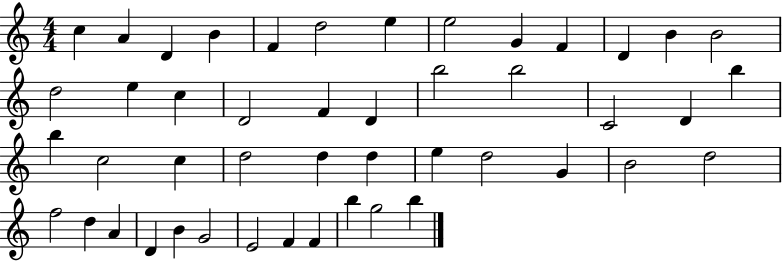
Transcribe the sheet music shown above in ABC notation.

X:1
T:
M:4/4
L:1/8
K:C
c2 A2 D2 B2 | F2 d4 e2 | e4 G2 F2 | D2 B2 B4 |
d4 e2 c2 | D4 F2 D2 | b4 b4 | C4 D2 b2 |
b2 c4 c2 | d4 d2 d2 | e2 d4 G2 | B4 d4 |
f4 d2 A2 | D2 B2 G4 | E4 F2 F2 | b2 g4 b2 |]